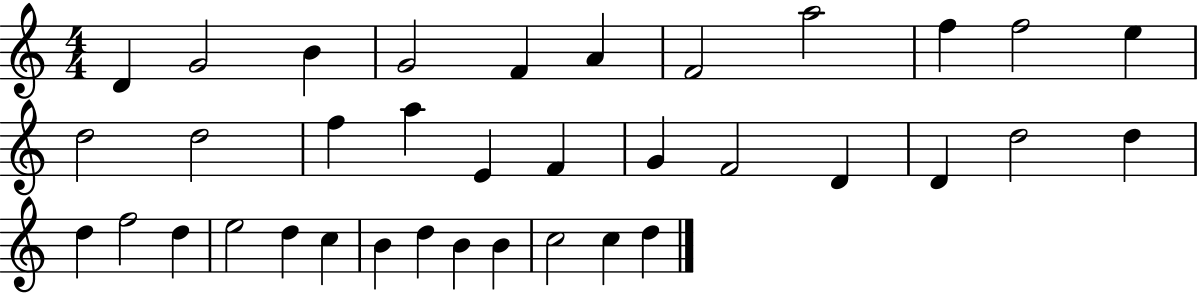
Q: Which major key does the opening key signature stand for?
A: C major